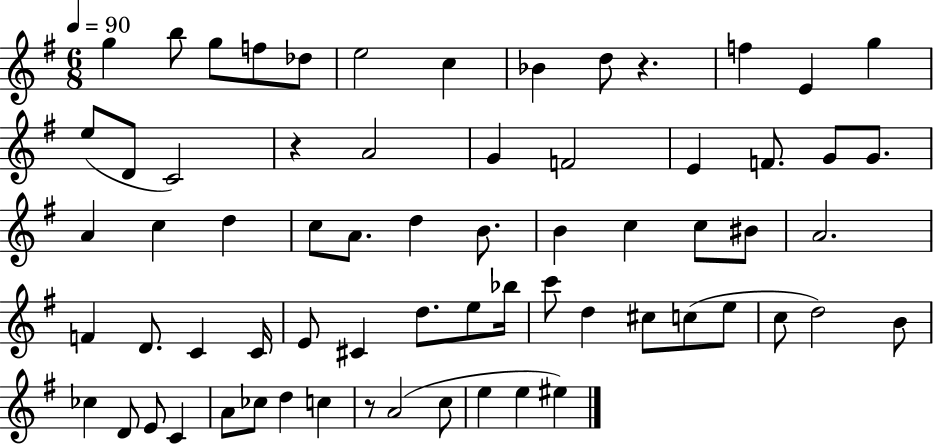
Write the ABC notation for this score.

X:1
T:
M:6/8
L:1/8
Q:1/4=90
K:G
g2 b g =f _d | e4 c2 | _B2 d z3 | =f2 E2 g2 |
(e D C4) | z2 A4 | G2 =F4 | E2 =F3/2 G G3/2 |
A2 c2 d2 | c A3/2 d2 B3/2 | B2 c2 c ^B | A6 |
=F2 D3/2 C2 C/2 | E ^C2 d3/2 e _b/2 | c' d2 ^c (=c e | c d4) B |
_c2 D E =C2 | A _c d2 =c2 | z (A4 c | e2 e2 ^e2) |]